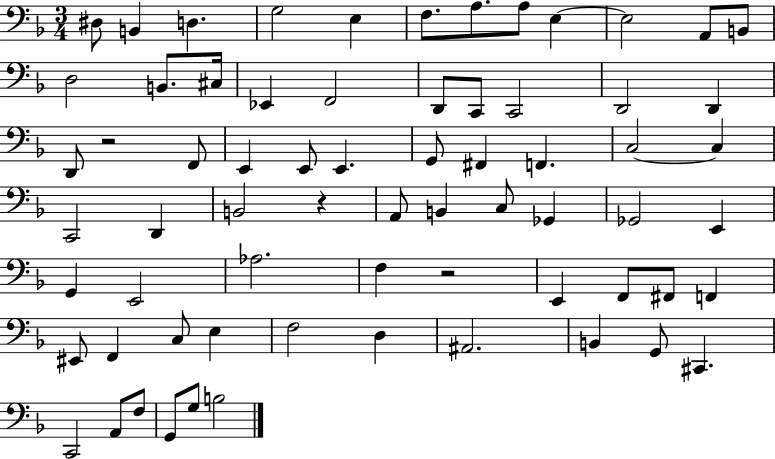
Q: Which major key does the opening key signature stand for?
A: F major